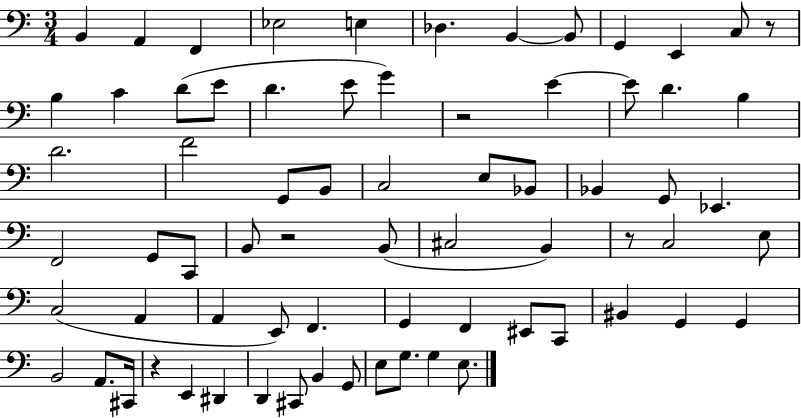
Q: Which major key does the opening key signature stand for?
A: C major